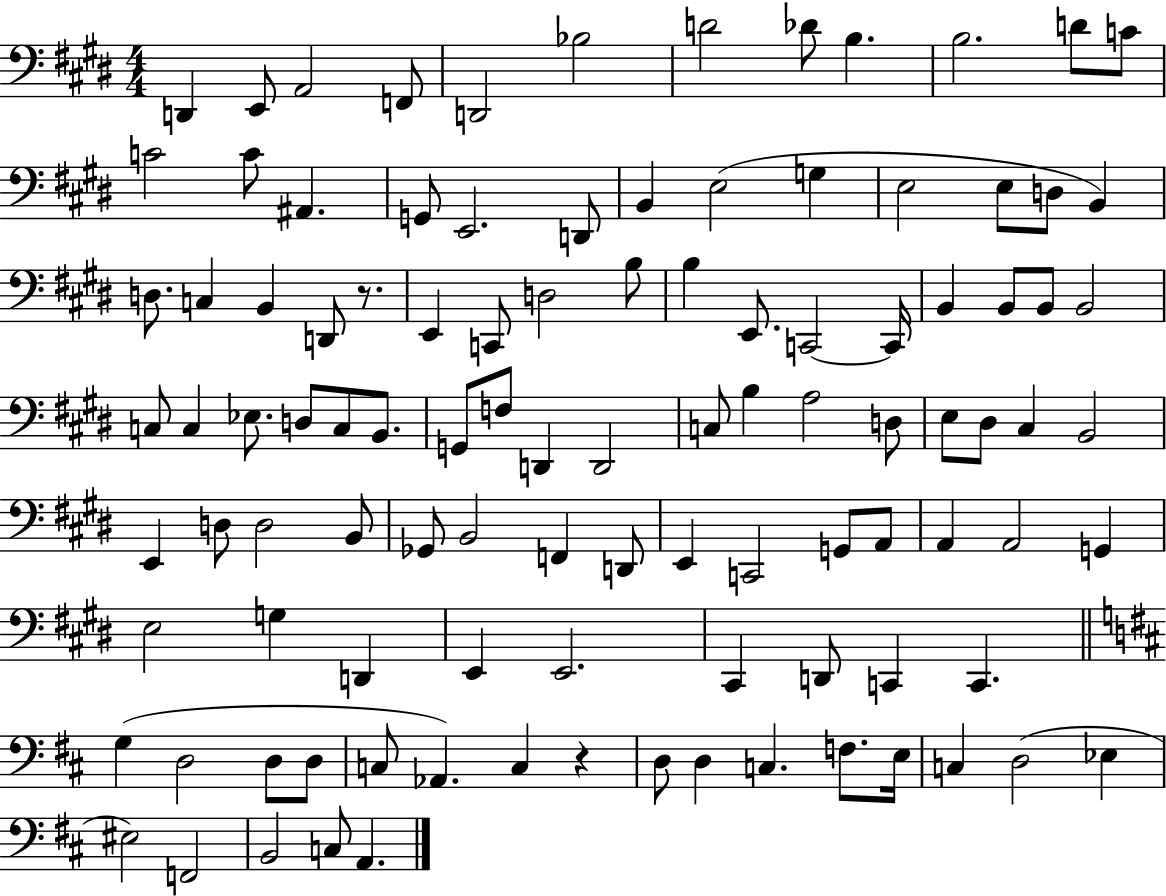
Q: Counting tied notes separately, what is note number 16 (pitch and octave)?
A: G2